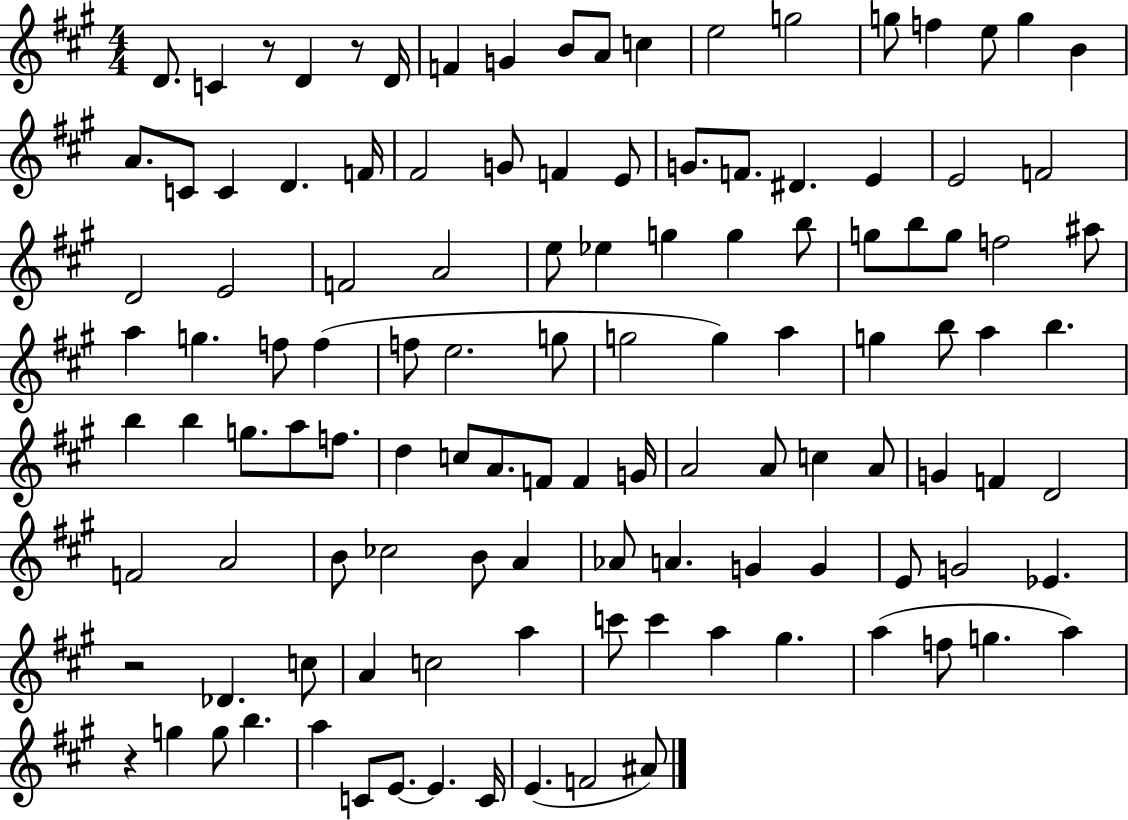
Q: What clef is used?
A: treble